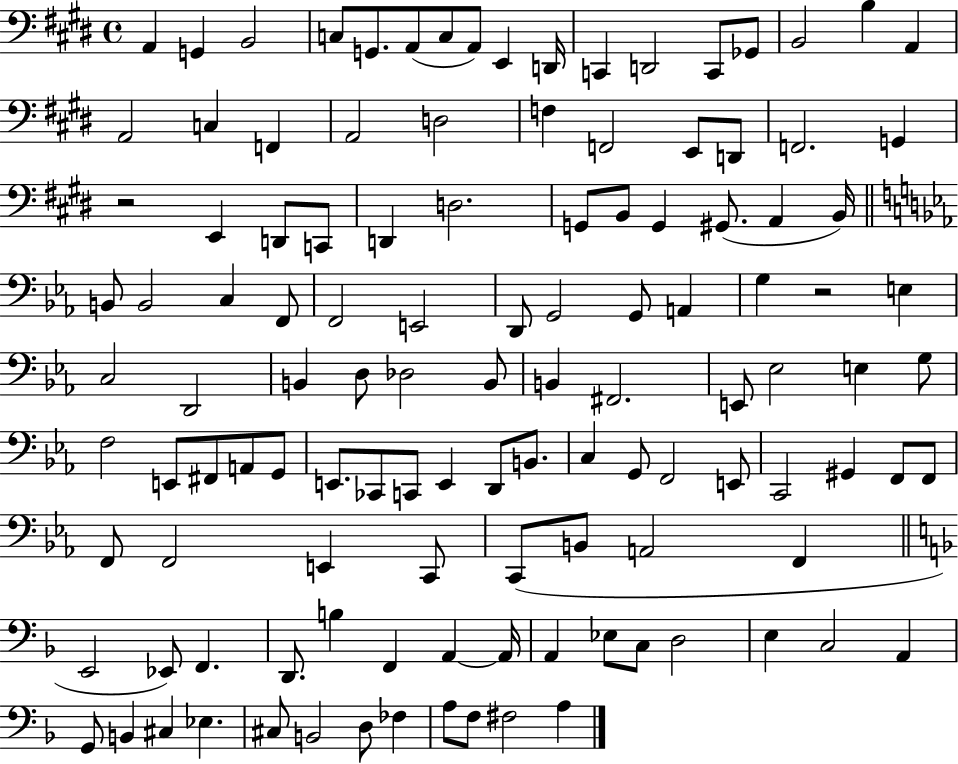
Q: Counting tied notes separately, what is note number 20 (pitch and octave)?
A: F2